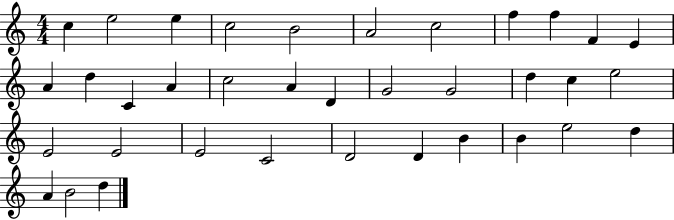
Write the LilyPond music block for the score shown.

{
  \clef treble
  \numericTimeSignature
  \time 4/4
  \key c \major
  c''4 e''2 e''4 | c''2 b'2 | a'2 c''2 | f''4 f''4 f'4 e'4 | \break a'4 d''4 c'4 a'4 | c''2 a'4 d'4 | g'2 g'2 | d''4 c''4 e''2 | \break e'2 e'2 | e'2 c'2 | d'2 d'4 b'4 | b'4 e''2 d''4 | \break a'4 b'2 d''4 | \bar "|."
}